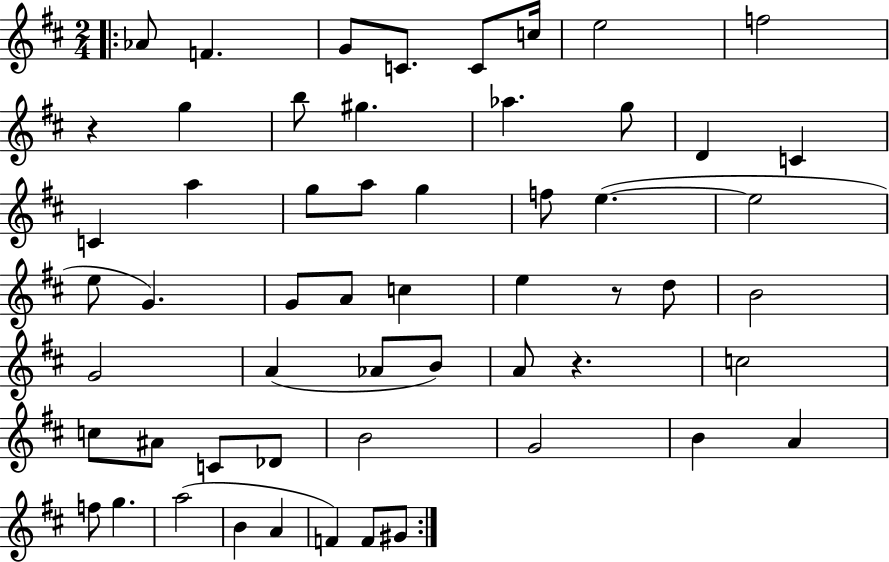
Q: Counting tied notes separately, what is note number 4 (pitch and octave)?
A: C4